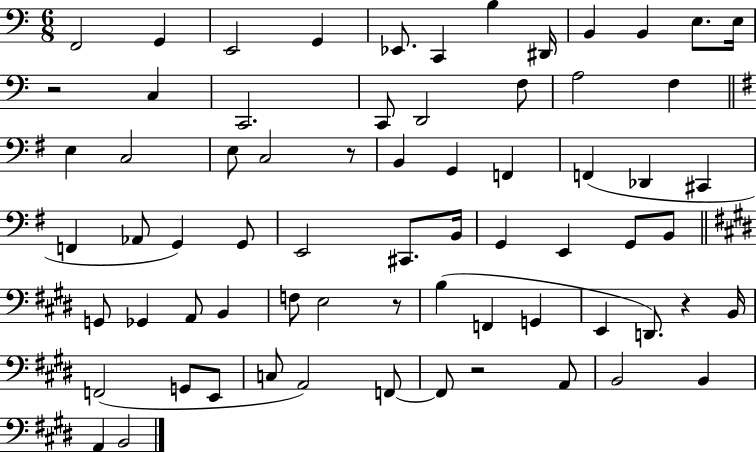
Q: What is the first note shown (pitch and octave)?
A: F2